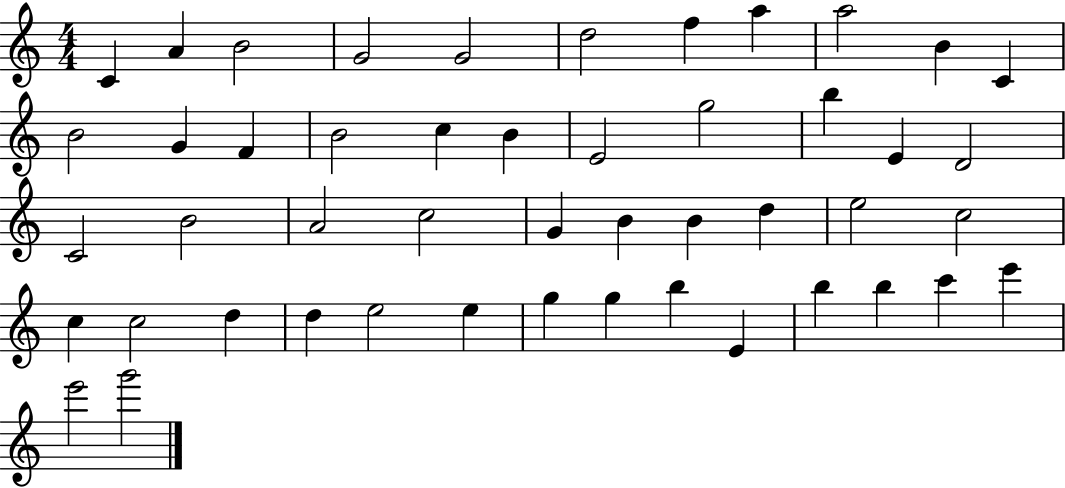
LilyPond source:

{
  \clef treble
  \numericTimeSignature
  \time 4/4
  \key c \major
  c'4 a'4 b'2 | g'2 g'2 | d''2 f''4 a''4 | a''2 b'4 c'4 | \break b'2 g'4 f'4 | b'2 c''4 b'4 | e'2 g''2 | b''4 e'4 d'2 | \break c'2 b'2 | a'2 c''2 | g'4 b'4 b'4 d''4 | e''2 c''2 | \break c''4 c''2 d''4 | d''4 e''2 e''4 | g''4 g''4 b''4 e'4 | b''4 b''4 c'''4 e'''4 | \break e'''2 g'''2 | \bar "|."
}